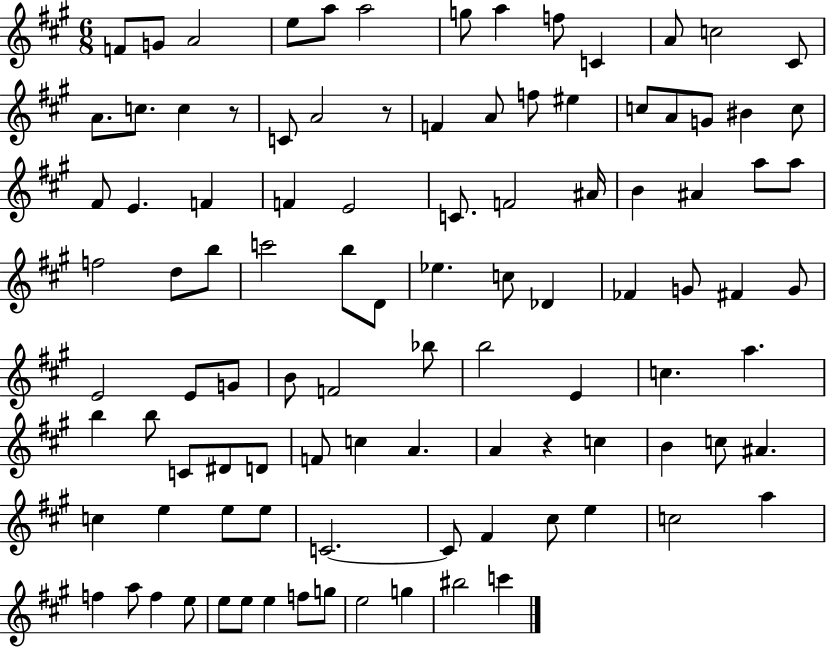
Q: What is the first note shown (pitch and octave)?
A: F4